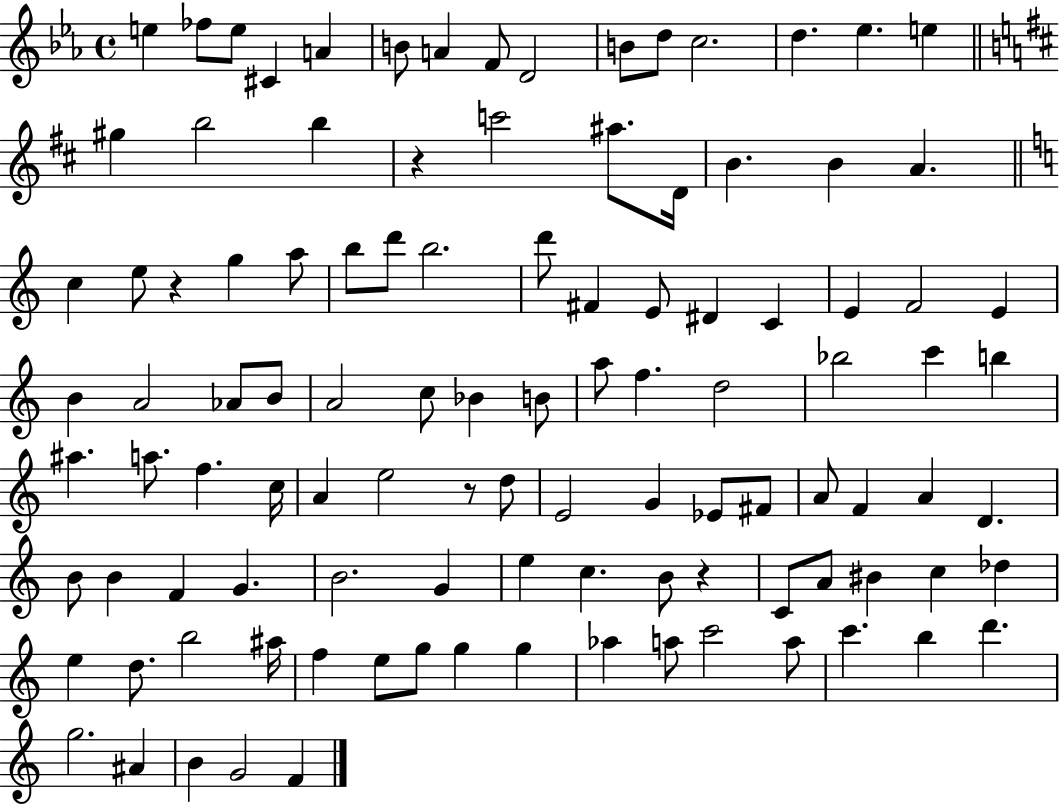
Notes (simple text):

E5/q Fb5/e E5/e C#4/q A4/q B4/e A4/q F4/e D4/h B4/e D5/e C5/h. D5/q. Eb5/q. E5/q G#5/q B5/h B5/q R/q C6/h A#5/e. D4/s B4/q. B4/q A4/q. C5/q E5/e R/q G5/q A5/e B5/e D6/e B5/h. D6/e F#4/q E4/e D#4/q C4/q E4/q F4/h E4/q B4/q A4/h Ab4/e B4/e A4/h C5/e Bb4/q B4/e A5/e F5/q. D5/h Bb5/h C6/q B5/q A#5/q. A5/e. F5/q. C5/s A4/q E5/h R/e D5/e E4/h G4/q Eb4/e F#4/e A4/e F4/q A4/q D4/q. B4/e B4/q F4/q G4/q. B4/h. G4/q E5/q C5/q. B4/e R/q C4/e A4/e B#4/q C5/q Db5/q E5/q D5/e. B5/h A#5/s F5/q E5/e G5/e G5/q G5/q Ab5/q A5/e C6/h A5/e C6/q. B5/q D6/q. G5/h. A#4/q B4/q G4/h F4/q